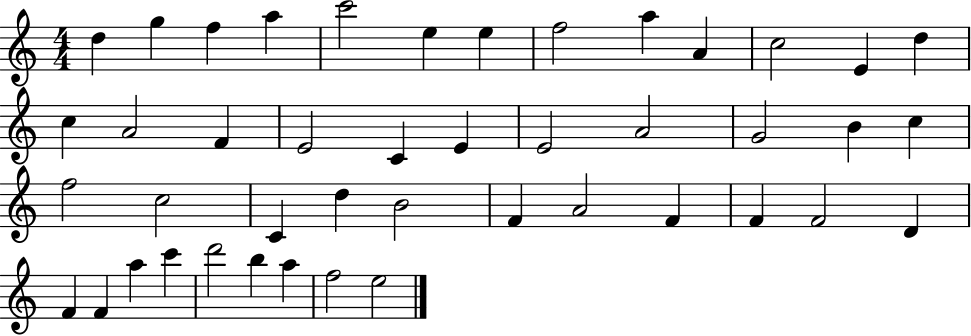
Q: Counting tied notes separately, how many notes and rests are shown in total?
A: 44